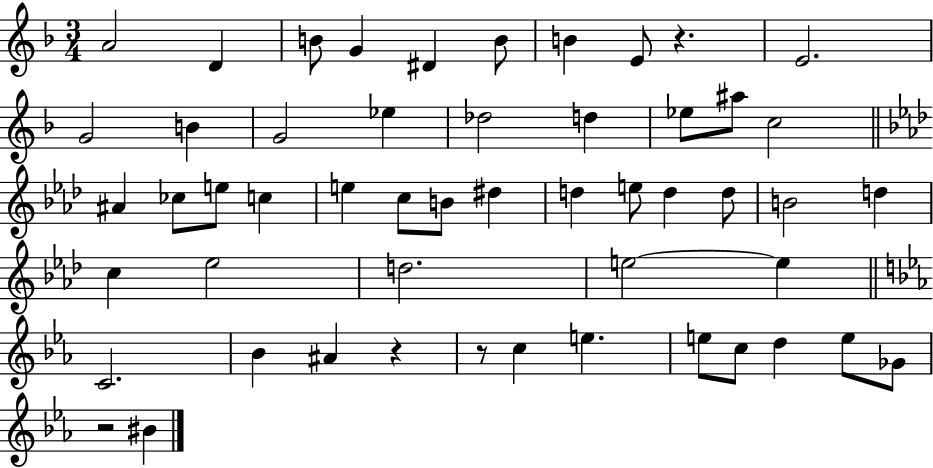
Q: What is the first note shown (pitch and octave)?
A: A4